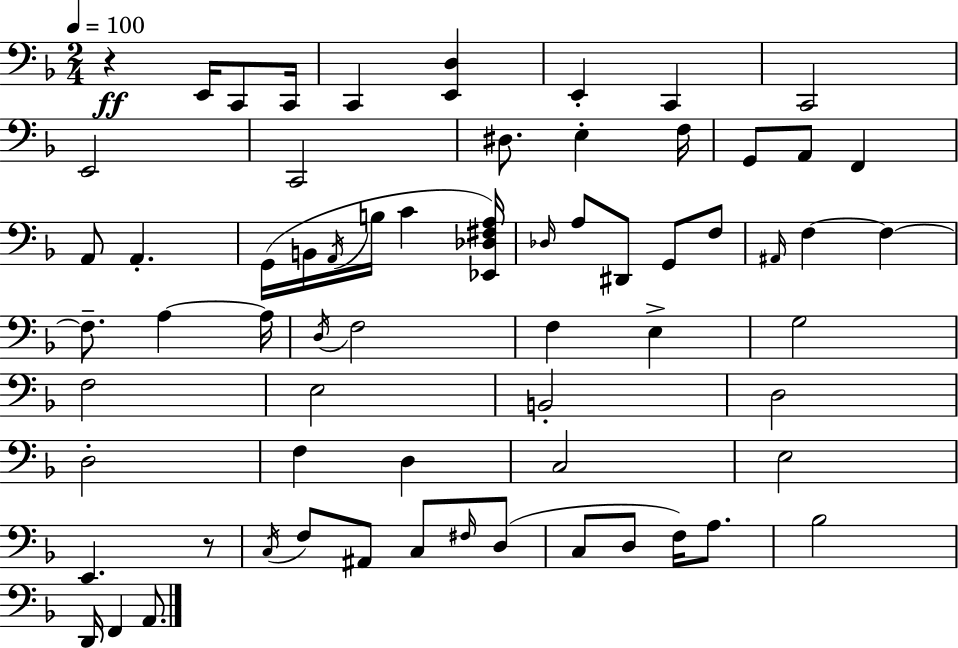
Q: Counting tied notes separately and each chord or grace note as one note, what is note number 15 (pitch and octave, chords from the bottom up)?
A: A2